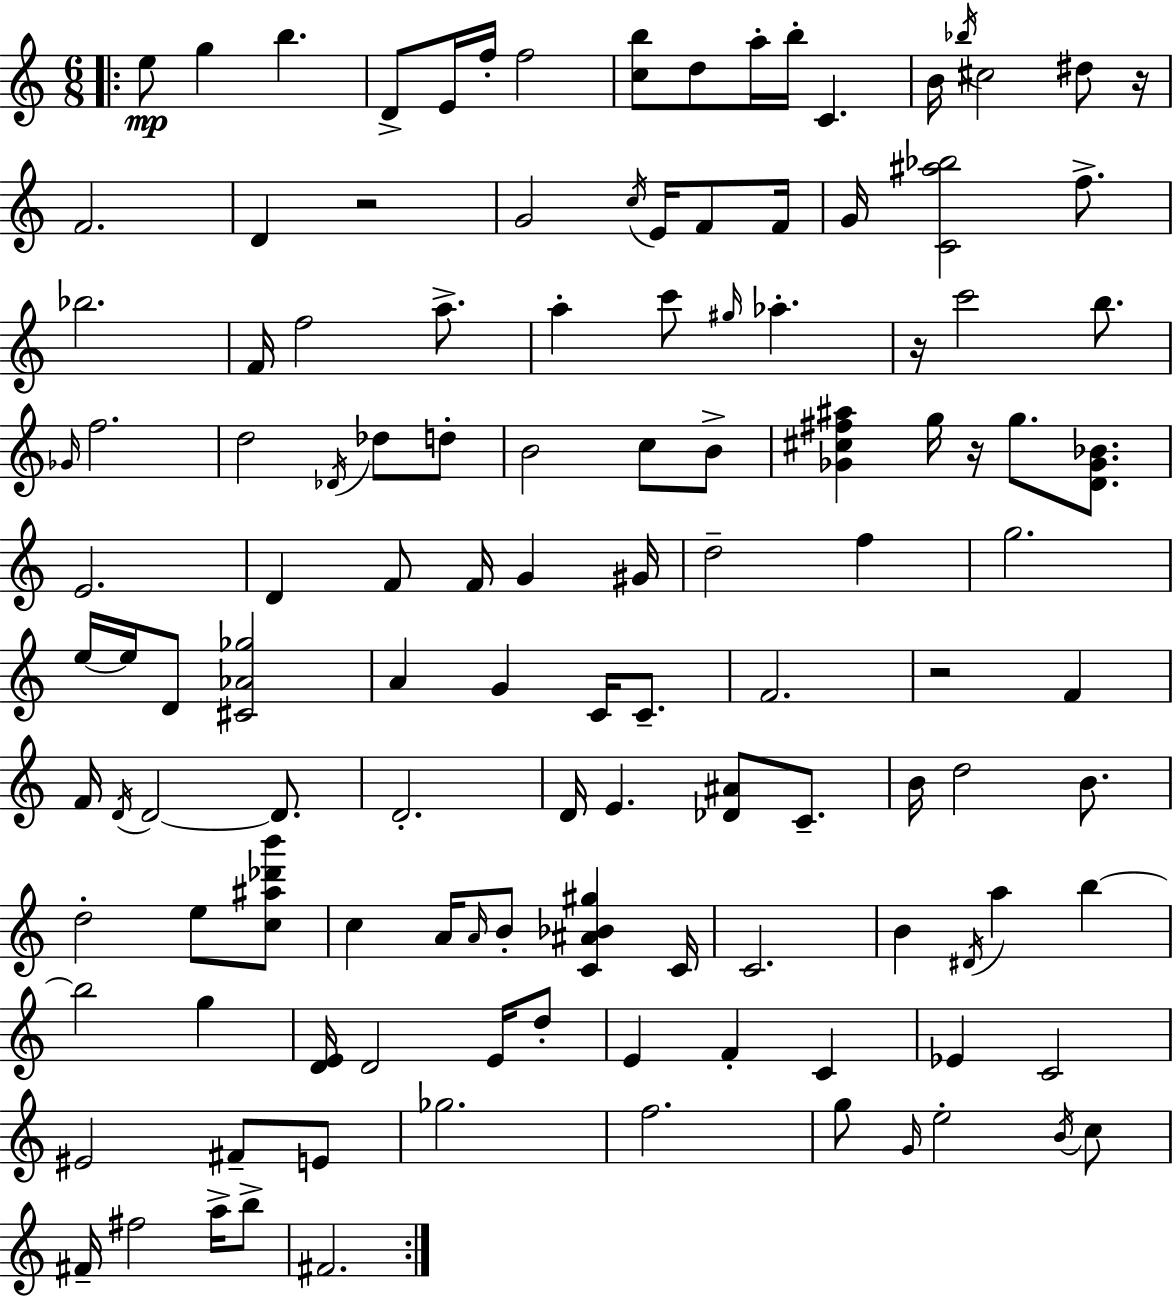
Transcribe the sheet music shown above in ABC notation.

X:1
T:
M:6/8
L:1/8
K:C
|: !mp!e g2 b3 | !accent!D E/2 .f/2 f4 | [cb] d .a/2 .b/2 C3 | B/2 {/_b/2} ^c4 ^d z/2 |
F6 | D2 z4 | G4 {/c/2} E/2 F F/2 | G/2 [C^a_b]4 !accent!f3/2 |
_b6 | F/2 f4 !accent!a3/2 | .a2 c' {^g/2} ._a3 | z/2 c'4 b3/2 |
{_G/2} f6 | d4 {/_D/2} _d .=d | B4 c !accent!B | [_G^c^f^a]2 =g/2 z/2 =g3/2 [D_G_B]3/2 |
E6 | D2 F F/2 G2 ^G/2 | !tenuto!d4 f2 | g6 |
e/2- e/2 D [^C_A_g]4 | A2 G2 C/2 !tenuto!C3/2 | F6 | z4 F2 |
F/2 {/D/2} D4- D3/2 | .D6 | D/2 E3 [_D^A] !tenuto!C3/2 | B/2 d4 B3/2 |
.d4 e [c^a_d'b'] | c2 A/2 {A/2} .B [C^A_B^g]2 C/2 | C6 | B2 {/^D/2} a2 b2- |
b4 g2 | [DE]/2 D4 E/2 .d | E2 .F2 C2 | _E2 C4 |
^E4 !tenuto!^F =E | _g6 | f6 | g {G/2} .e4 {/B/2} c |
!tenuto!^F/2 ^f4 !accent!a/2 !accent!b | ^F6 :|